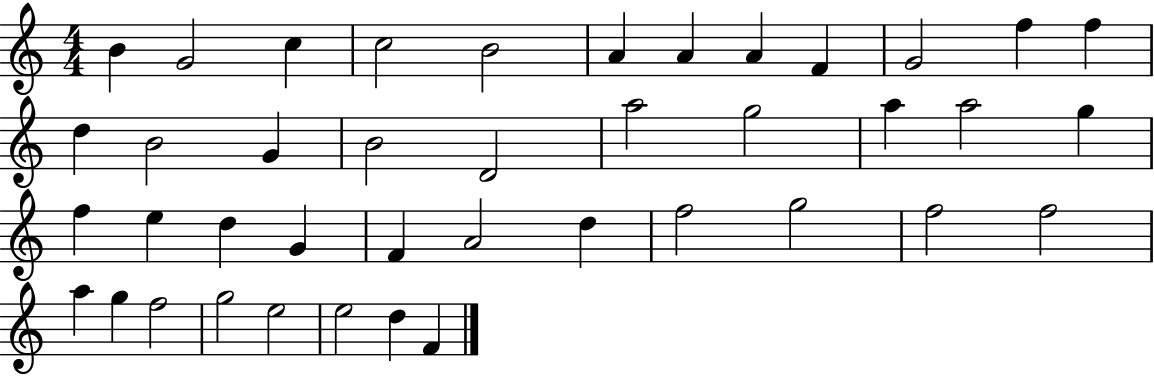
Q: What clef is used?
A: treble